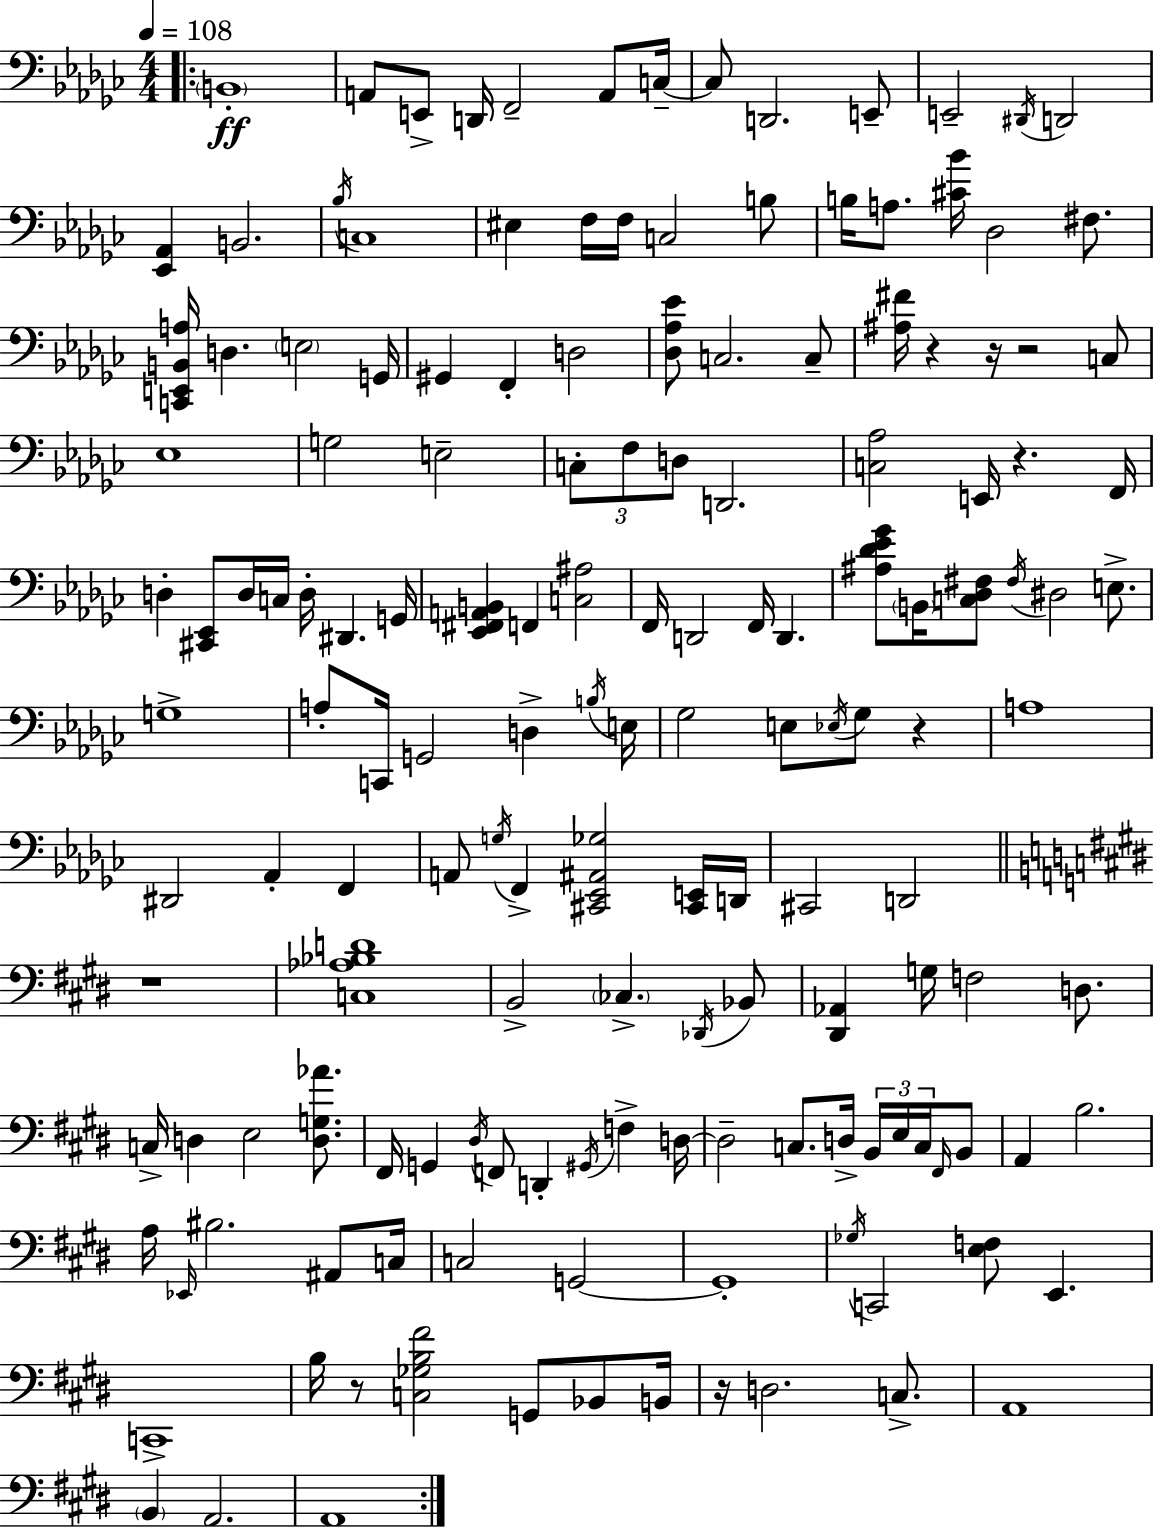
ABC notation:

X:1
T:
M:4/4
L:1/8
Q:1/4=108
K:Ebm clef=bass
|: !ff!.=B,,8 | =A,, !accent!=E,, =D,,/2 !tenuto!F,,4 =A,, !tenuto!=C,/2- | =C, =D,,6 !tenuto!=E,, | !tenuto!=E,,4 {/^D,,/2} =D,,4 |
[E,,A,,]2 =B,,6 | {/B,/2} =C,8 | ^E,2 F,/2 F,/2 =C,4 =B, | =B,/2 =A,3/2 [^C_B]/2 D,4 ^F,3/2 |
[=C,,=E,,=B,,=A,]/2 =D,3 =E,4 =G,,/2 | ^G,,2 .F,,2 =D,4 | [D,A,E] =C,6 !tenuto!=C, | [^A,^F]/2 z2 z/2 z4 =C, |
E,8 | =G,4 !tenuto!=E,4 | (3.=C, F, =D, =D,,6 | [=C,A,]4 =E,,/2 z3 F,,/2 |
.=D,2 [^C,,E,,] =D,/2 =C,/2 .=D,/2 ^D,,3 =G,,/2 | [E,,^F,,=A,,=B,,]2 =F,,2 [=C,^A,]4 | F,,/2 =D,,4 F,,/2 =D,,3 | [^A,DEG] =B,,/2 [=C,D,^F,] {/^F,/2} ^D,4 !accent!=E,3/2 |
!accent!=G,8 | .=A, =C,,/2 =G,,4 !accent!=D,2 {/=B,/2} =E,/2 | G,4 =E, {/_E,/2} G, z2 | =A,8 |
^D,,4 .A,,2 F,,2 | =A,, {/=G,/2} !accent!F,,2 [^C,,E,,^A,,_G,]4 [^C,,=E,,]/2 =D,,/2 | ^C,,4 =D,,4 ||
K:E clef=bass
z8 | [=C,_A,_B,=D]8 | !accent!B,,4 !accent!_C,3 {/_D,,/2} _B,, | [D,,_A,,]2 =G,/2 =F,4 =D,3/2 |
!accent!=C,/2 =D,2 E,4 [=D,=G,_A]3/2 | F,,/2 =G,,2 {/D,/2} =F,, .=D,,2 {/^G,,/2} !accent!=F,2 =D,/2- | !tenuto!=D,4 =C,3/2 !accent!=D,/2 (3B,,/2 E,/2 =C,/2 {F,,/2} B,, | A,,2 B,6 |
A,/2 {_E,,/2} ^B,6 ^A,, =C,/2 | =C,4 =G,,4- | .=G,,8 | {/_G,/2} =C,,4 [E,=F,] E,,3 |
!accent!=C,,8 | B,/2 z [=C,_G,B,F]4 =G,, _B,, =B,,/2 | z/2 =D,6 !accent!=C,3/2 | A,,8 |
B,,2 A,,6 | A,,8 :|